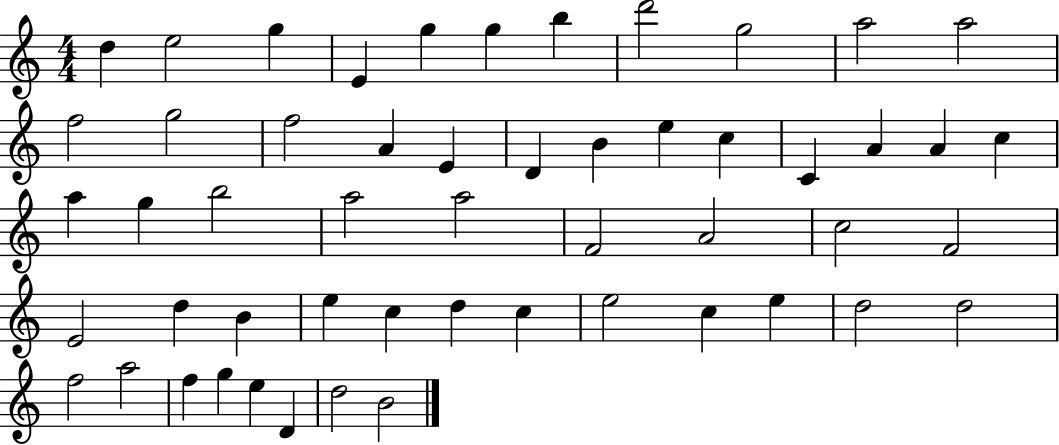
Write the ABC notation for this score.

X:1
T:
M:4/4
L:1/8
K:C
d2 e4 g2 | E2 g2 g2 b2 | d'4 g4 | a4 a4 |
f4 g4 | f4 A2 E2 | D2 B2 e2 c2 | C2 A2 A2 c2 |
a2 g2 b4 | a4 a4 | F4 A4 | c4 F4 |
E4 d2 B2 | e2 c2 d2 c2 | e4 c2 e2 | d4 d4 |
f4 a4 | f2 g2 e2 D2 | d4 B4 |]